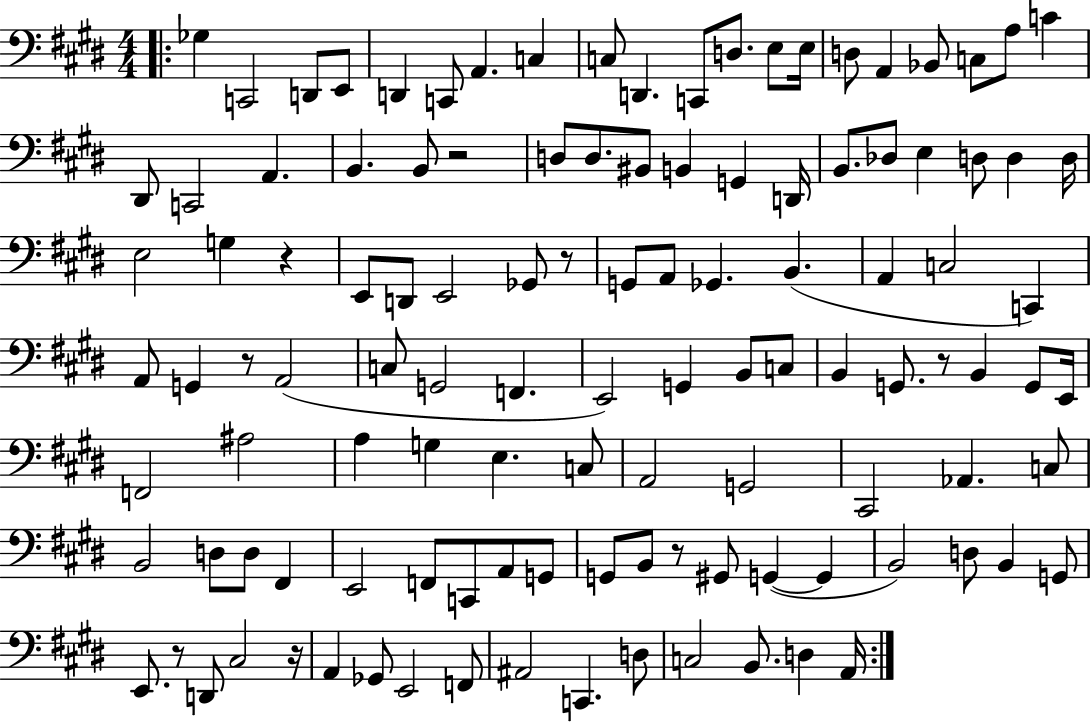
Gb3/q C2/h D2/e E2/e D2/q C2/e A2/q. C3/q C3/e D2/q. C2/e D3/e. E3/e E3/s D3/e A2/q Bb2/e C3/e A3/e C4/q D#2/e C2/h A2/q. B2/q. B2/e R/h D3/e D3/e. B#2/e B2/q G2/q D2/s B2/e. Db3/e E3/q D3/e D3/q D3/s E3/h G3/q R/q E2/e D2/e E2/h Gb2/e R/e G2/e A2/e Gb2/q. B2/q. A2/q C3/h C2/q A2/e G2/q R/e A2/h C3/e G2/h F2/q. E2/h G2/q B2/e C3/e B2/q G2/e. R/e B2/q G2/e E2/s F2/h A#3/h A3/q G3/q E3/q. C3/e A2/h G2/h C#2/h Ab2/q. C3/e B2/h D3/e D3/e F#2/q E2/h F2/e C2/e A2/e G2/e G2/e B2/e R/e G#2/e G2/q G2/q B2/h D3/e B2/q G2/e E2/e. R/e D2/e C#3/h R/s A2/q Gb2/e E2/h F2/e A#2/h C2/q. D3/e C3/h B2/e. D3/q A2/s